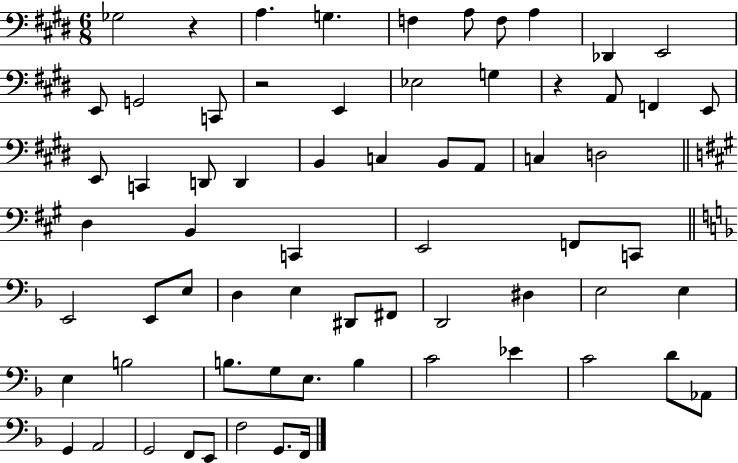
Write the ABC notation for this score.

X:1
T:
M:6/8
L:1/8
K:E clef=bass
_G,4 z2 | A,3 =G,3 | =F,2 A, =F, A,2 | _D,,2 E,,4 |
E,, =G,,4 =C,, | z4 E,,2 | _E,4 =G,2 | z2 A,, =F,,2 E,, |
E,, =C,,2 =D,, =D,,2 | B,,2 =C,2 B,, A,, | =C,2 =D,4 ||
K:A clef=bass
D,2 B,,2 =C,,2 | E,,4 =F,, =C,, ||
K:F clef=bass
E,,4 E,, E, | D,2 E,2 ^D,, ^F,, | D,,4 ^D,2 | E,4 E,2 |
E,2 =B,4 | =B,3/2 G, E,3/2 =B,2 | C4 _E2 | C4 D _A,, |
G,,2 A,,4 | G,,4 F,, E,, | F,4 G,,3/2 F,,/2 |]